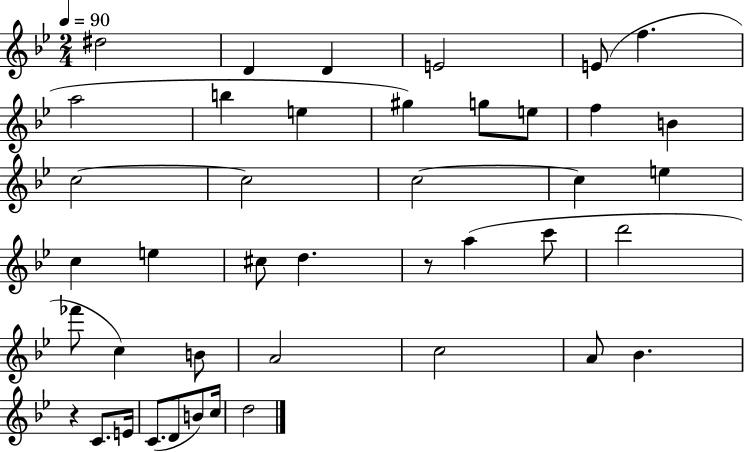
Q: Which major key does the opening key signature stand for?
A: Bb major